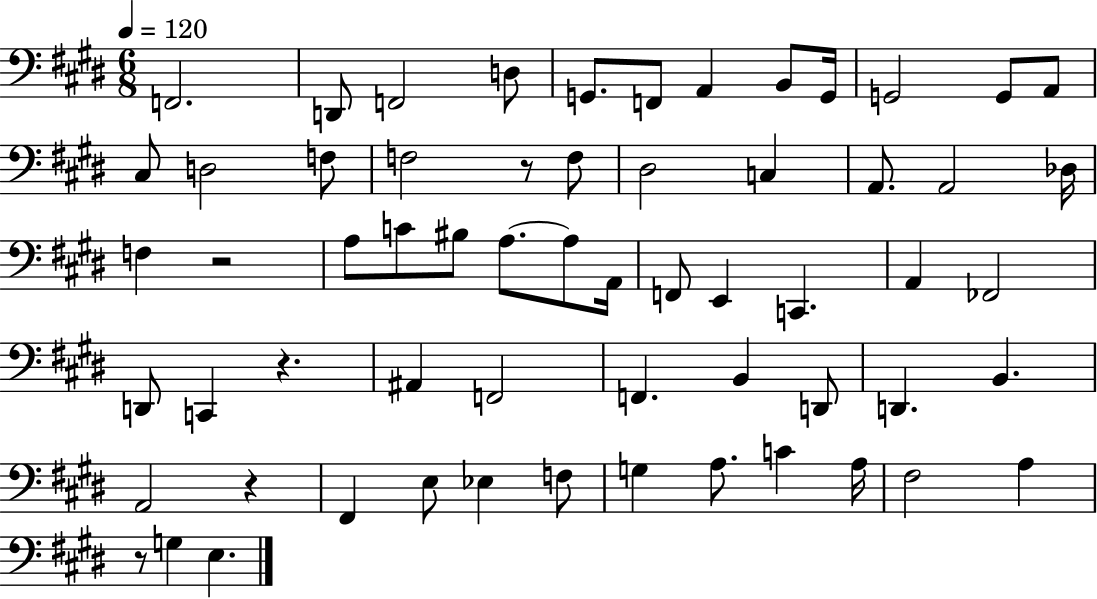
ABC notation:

X:1
T:
M:6/8
L:1/8
Q:1/4=120
K:E clef=bass
=F,,6 | =D,, =F,,4 =D, | =G,,3/2 =F,, A,,2 B,, =G,,/2 | =G,,4 =G,, A,, |
C, =D,4 =F, | =F,4 z =F, | D,4 =C,2 | A,,3/2 A,,4 _D,/2 |
=F,2 z4 | A, =C ^B, A,3/2- A, A,,/2 | =F,, E,,2 =C,,3 | A,,2 _F,,4 |
=D,, =C,,2 z3 | ^A,,2 =F,,4 | =F,,3 B,,2 =D,, | =D,,3 B,,3 |
A,,4 z2 | F,,2 E, _E,2 =F, | =G,2 A,3/2 =C2 A,/2 | F,4 A,2 |
z =G,2 E,3 |]